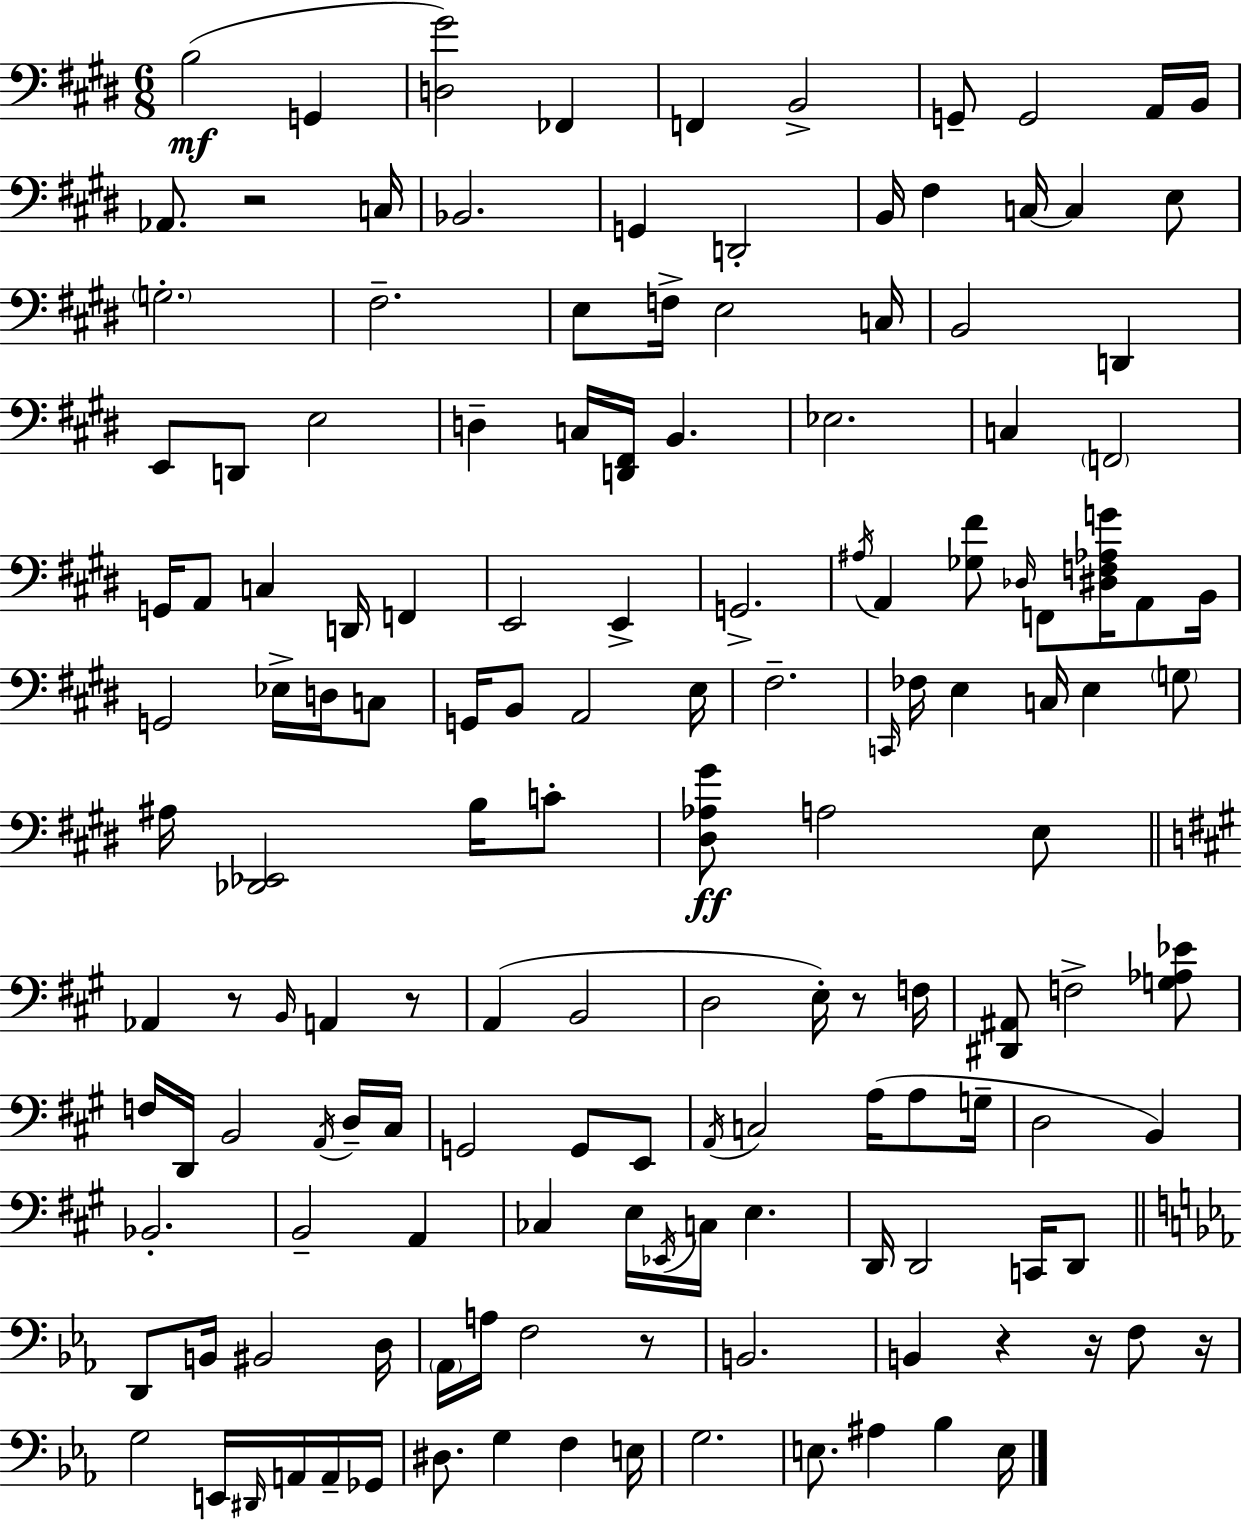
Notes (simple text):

B3/h G2/q [D3,G#4]/h Fb2/q F2/q B2/h G2/e G2/h A2/s B2/s Ab2/e. R/h C3/s Bb2/h. G2/q D2/h B2/s F#3/q C3/s C3/q E3/e G3/h. F#3/h. E3/e F3/s E3/h C3/s B2/h D2/q E2/e D2/e E3/h D3/q C3/s [D2,F#2]/s B2/q. Eb3/h. C3/q F2/h G2/s A2/e C3/q D2/s F2/q E2/h E2/q G2/h. {A#3/s} A2/q [Gb3,F#4]/e {Db3/s} F2/e [D#3,F3,Ab3,G4]/s A2/e B2/s G2/h Eb3/s D3/s C3/e G2/s B2/e A2/h E3/s F#3/h. {C2/s} Fb3/s E3/q C3/s E3/q G3/e A#3/s [Db2,Eb2]/h B3/s C4/e [D#3,Ab3,G#4]/e A3/h E3/e Ab2/q R/e {B2/s} A2/q R/e A2/q B2/h D3/h E3/s R/e F3/s [D#2,A#2]/e F3/h [G3,Ab3,Eb4]/e F3/s D2/s B2/h {A2/s} D3/s C#3/s G2/h G2/e E2/e {A2/s} C3/h A3/s A3/e G3/s D3/h B2/q Bb2/h. B2/h A2/q Cb3/q E3/s {Eb2/s} C3/s E3/q. D2/s D2/h C2/s D2/e D2/e B2/s B#2/h D3/s Ab2/s A3/s F3/h R/e B2/h. B2/q R/q R/s F3/e R/s G3/h E2/s {D#2/s} A2/s A2/s Gb2/s D#3/e. G3/q F3/q E3/s G3/h. E3/e. A#3/q Bb3/q E3/s